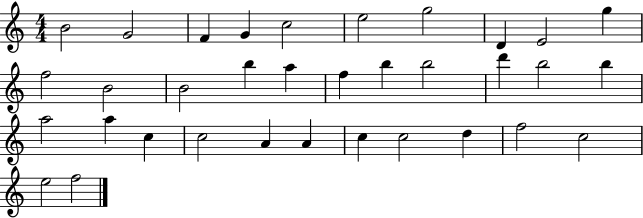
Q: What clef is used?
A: treble